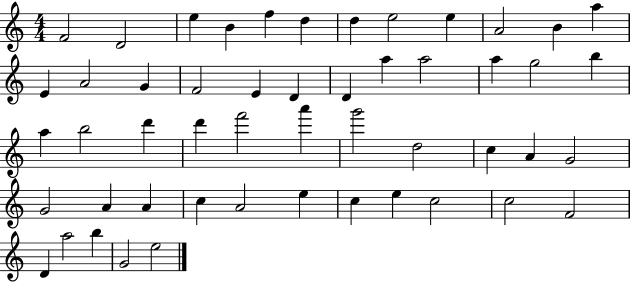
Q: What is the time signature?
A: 4/4